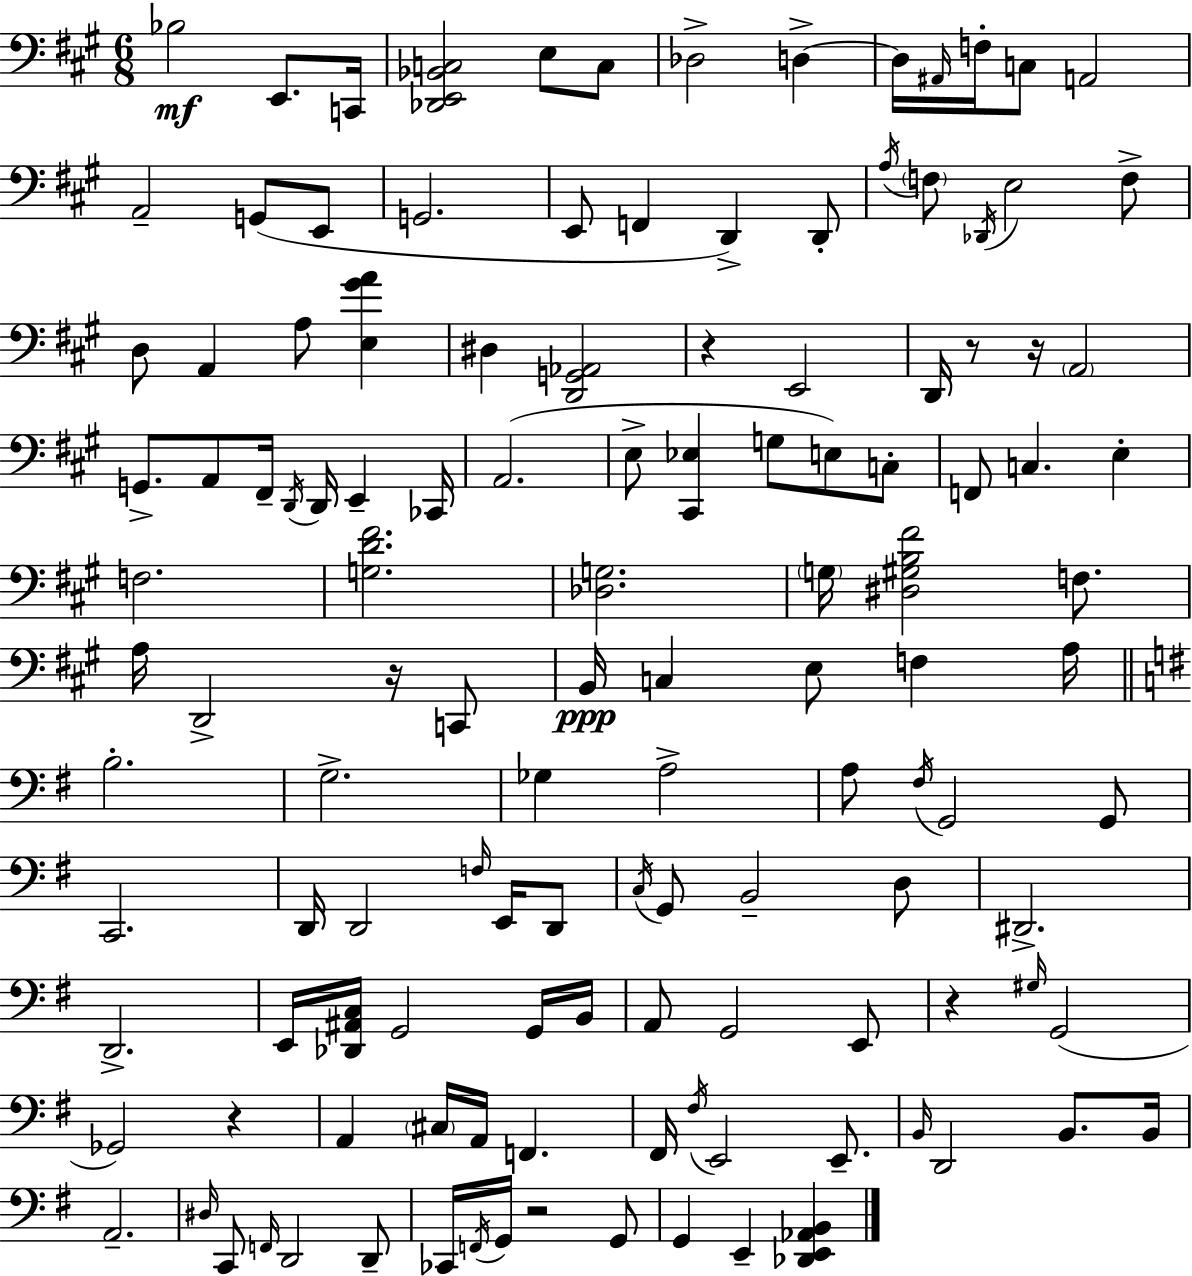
X:1
T:
M:6/8
L:1/8
K:A clef=bass
!mf!_B,4 E,,3/2 =C,,/2 | [_D,,E,,_B,,=C,]4 E, =C, | !accent!_D,4 !accent!=D,2- | D,/2 {^A,,/2} .=F,/2 =C, =A,,4 |
!tenuto!A,,4 (=G,, E,, | =G,,6 | E,, =F,,2 !accent!D,,2) .D,, | {/A,/2} =F, {/_D,,/2} E,4 !accent!=F, |
D, A,,2 A, [E,GA]2 | ^D,2 [=D,,=G,,_A,,]4 | z2 E,,4 | D,,/2 z z/2 A,,4 |
!accent!=G,,3/2 A,, !tenuto!F,,/2 {/D,,/2} D,,/2 !tenuto!E,,2 _C,,/2 | (A,,6 | !accent!E, [C,,_E,]2 =G, =E,) .=C, | =F,, =C,3 .E,2 |
=F,6 | [=G,DF]6 | [_D,=G,]6 | =G,/2 [^D,^G,B,F]4 =F,3/2 |
A,/2 !accent!D,,4 z/2 =C,, | !ppp!B,,/2 =C,2 E, =F,2 A,/2 ||
K:Em clef=bass
.B,6 | !accent!G,6 | _G,2 !accent!A,4 | A, {/F,/2} G,,4 G,, |
C,,6 | D,,/2 D,,4 {=F,/2} E,,/2 D,, | {/C,/2} G,, !tenuto!B,,4 D, | !accent!^D,,6 |
!accent!D,,6 | E,,/2 [_D,,^A,,C,]/2 G,,4 G,,/2 B,,/2 | A,, G,,4 E,, | z2 {^G,/2} (=G,,4 |
_G,,4) z2 | A,,2 ^C,/2 A,,/2 =F,,3 | F,,/2 {/F,/2} E,,4 !tenuto!E,,3/2 | {B,,/2} D,,4 B,,3/2 B,,/2 |
!tenuto!A,,6 | {^D,/2} C,, {=F,,/2} =D,,4 !tenuto!=D,, | _C,,/2 {/=F,,/2} G,,/2 z4 G,, | G,,2 !tenuto!E,,2 [_D,,E,,_A,,B,,]2 |]